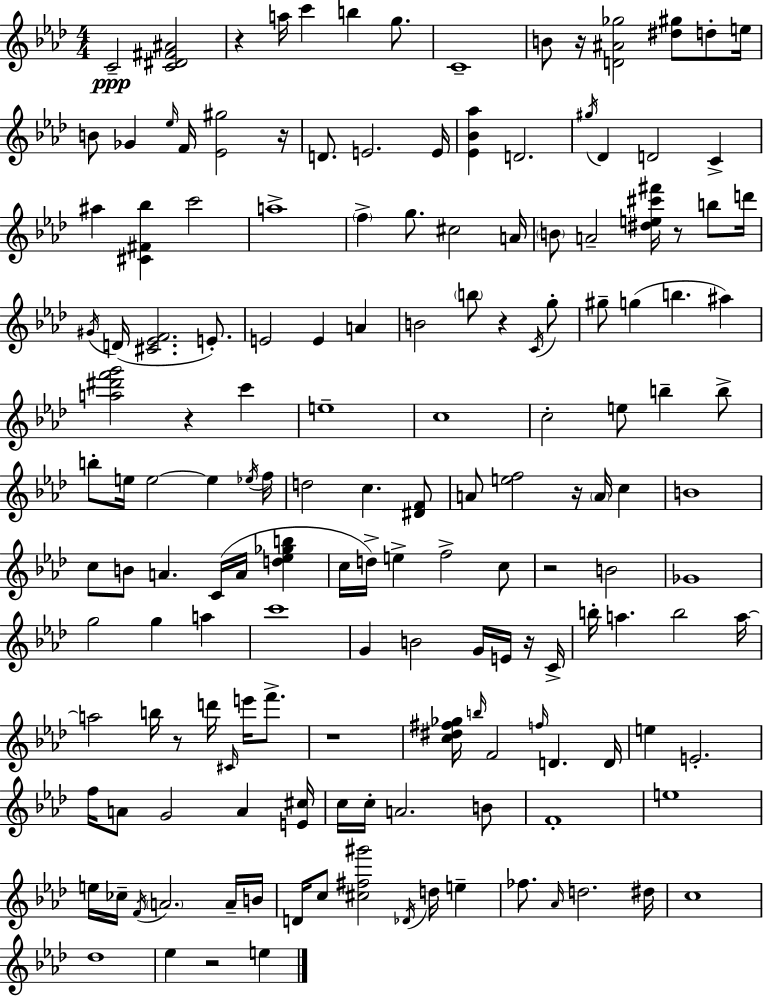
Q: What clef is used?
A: treble